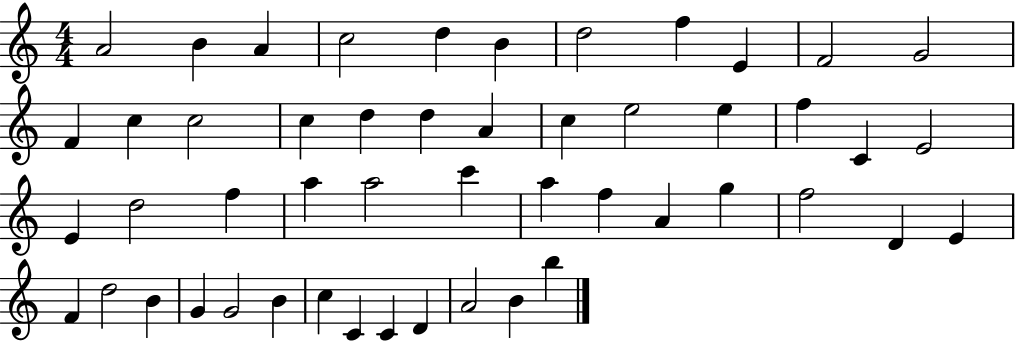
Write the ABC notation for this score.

X:1
T:
M:4/4
L:1/8
K:C
A4 B2 A2 | c4 d2 B2 | d4 f2 E2 | F4 G4 |
F2 c2 c4 | c2 d2 d2 A2 | c2 e4 e2 | f2 C2 E4 |
E2 d4 f2 | a2 a4 c'2 | a2 f2 A2 g2 | f4 D2 E2 |
F2 d4 B2 | G2 G4 B2 | c2 C2 C2 D2 | A4 B2 b2 |]